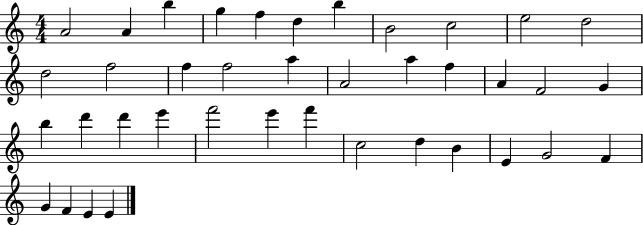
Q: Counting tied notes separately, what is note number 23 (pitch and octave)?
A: B5